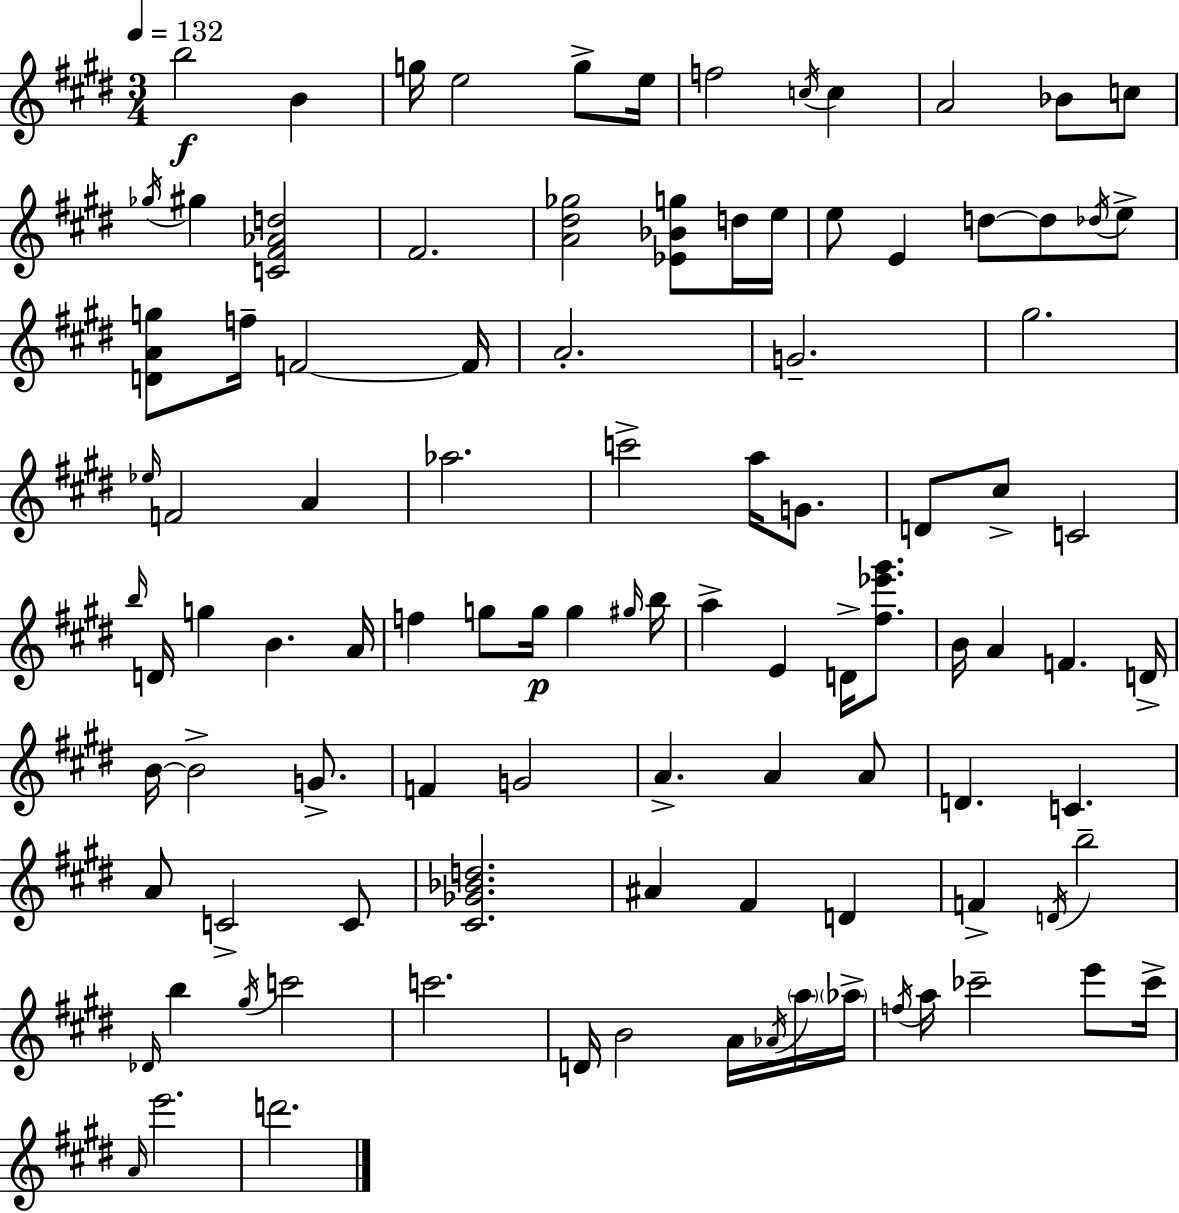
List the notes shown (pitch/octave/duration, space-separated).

B5/h B4/q G5/s E5/h G5/e E5/s F5/h {C5/s} C5/q A4/h Bb4/e C5/e {Gb5/s} G#5/q [C4,F#4,Ab4,D5]/h F#4/h. [A4,D#5,Gb5]/h [Eb4,Bb4,G5]/e D5/s E5/s E5/e E4/q D5/e D5/e {Db5/s} E5/e [D4,A4,G5]/e F5/s F4/h F4/s A4/h. G4/h. G#5/h. {Eb5/s} F4/h A4/q Ab5/h. C6/h A5/s G4/e. D4/e C#5/e C4/h {B5/s} D4/s G5/q B4/q. A4/s F5/q G5/e G5/s G5/q {G#5/s} B5/s A5/q E4/q D4/s [F#5,Eb6,G#6]/e. B4/s A4/q F4/q. D4/s B4/s B4/h G4/e. F4/q G4/h A4/q. A4/q A4/e D4/q. C4/q. A4/e C4/h C4/e [C#4,Gb4,Bb4,D5]/h. A#4/q F#4/q D4/q F4/q {D4/s} B5/h {Db4/s} B5/q {G#5/s} C6/h C6/h. D4/s B4/h A4/s {Ab4/s} A5/s Ab5/s {F5/s} A5/s Cb6/h E6/e Cb6/s {A4/s} E6/h. D6/h.